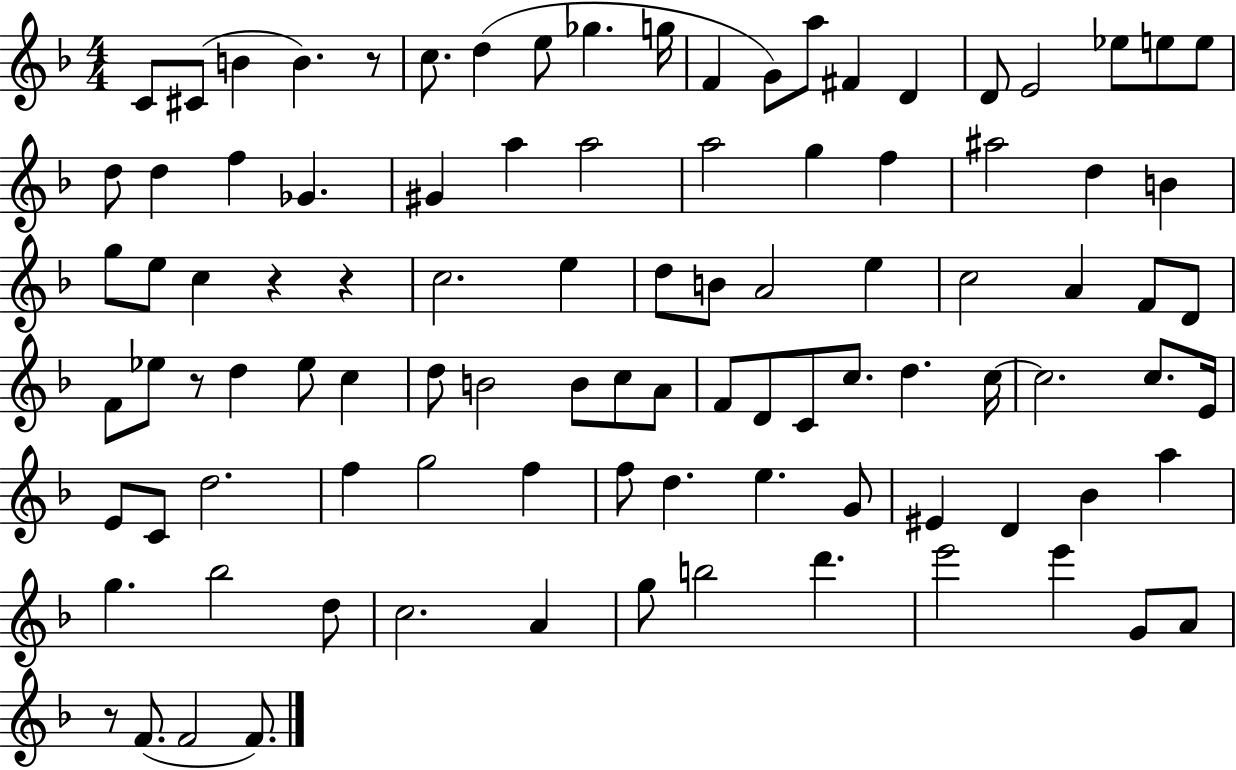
X:1
T:
M:4/4
L:1/8
K:F
C (^C =B2 =B3) z | c3/2 (d2 e _g3 =g/2 | F2 G) a ^F2 D2 | D E4 _e =e =e |
d d2 f2 _G3 | ^G2 a2 a4 | a4 g2 f2 | ^a4 d2 =B2 |
g e c2 z2 z2 | c6 e2 | d =B A4 e2 | c4 A2 F D |
F _e z d2 _e c2 | d =B4 =B c A | F D C c3/2 d3 c/2- | c6 c3/2 E/2 |
E C d6 | f2 g4 f2 | f d3 e3 G | ^E2 D2 B2 a2 |
g3 b4 d | c6 A2 | g =b4 d'3 | e'4 e'2 G A |
z (F3/2 F4 F3/2) |]